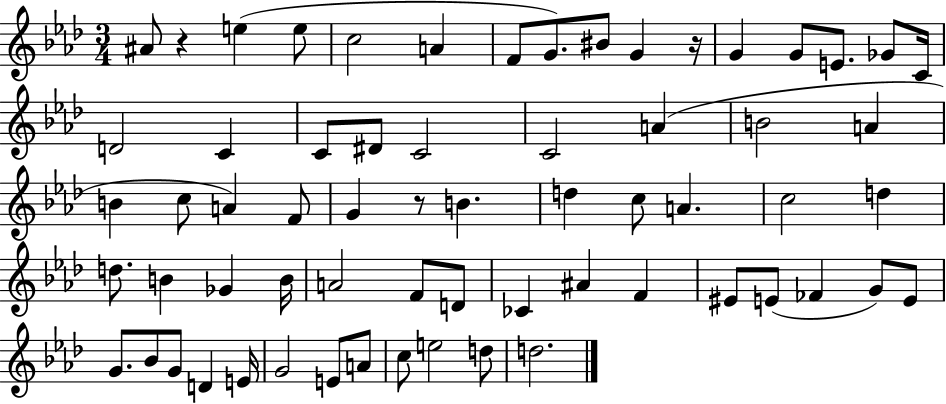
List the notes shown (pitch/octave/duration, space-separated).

A#4/e R/q E5/q E5/e C5/h A4/q F4/e G4/e. B#4/e G4/q R/s G4/q G4/e E4/e. Gb4/e C4/s D4/h C4/q C4/e D#4/e C4/h C4/h A4/q B4/h A4/q B4/q C5/e A4/q F4/e G4/q R/e B4/q. D5/q C5/e A4/q. C5/h D5/q D5/e. B4/q Gb4/q B4/s A4/h F4/e D4/e Cb4/q A#4/q F4/q E#4/e E4/e Fb4/q G4/e E4/e G4/e. Bb4/e G4/e D4/q E4/s G4/h E4/e A4/e C5/e E5/h D5/e D5/h.